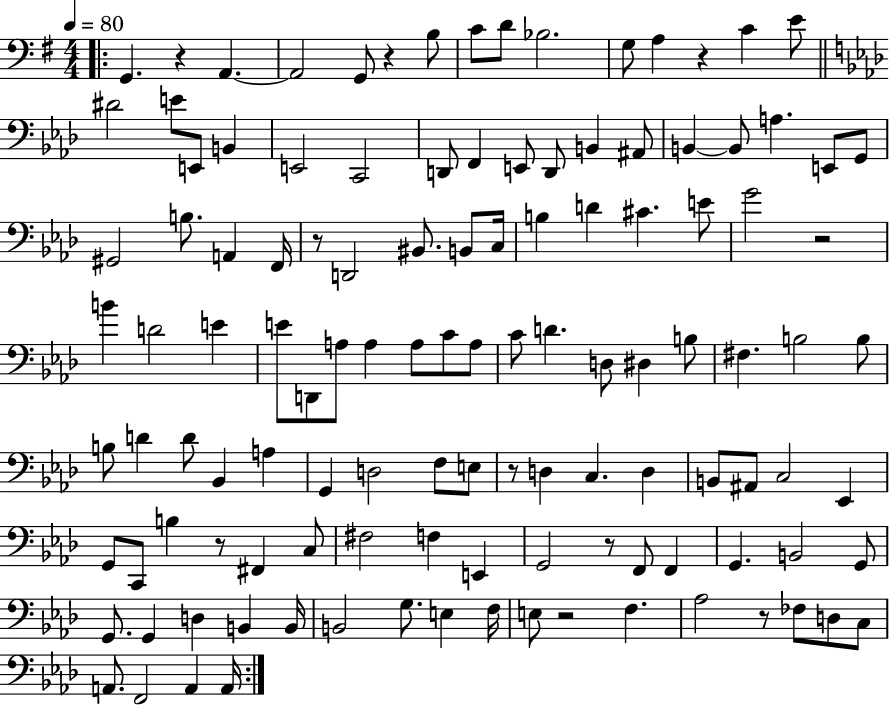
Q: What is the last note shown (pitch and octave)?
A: A2